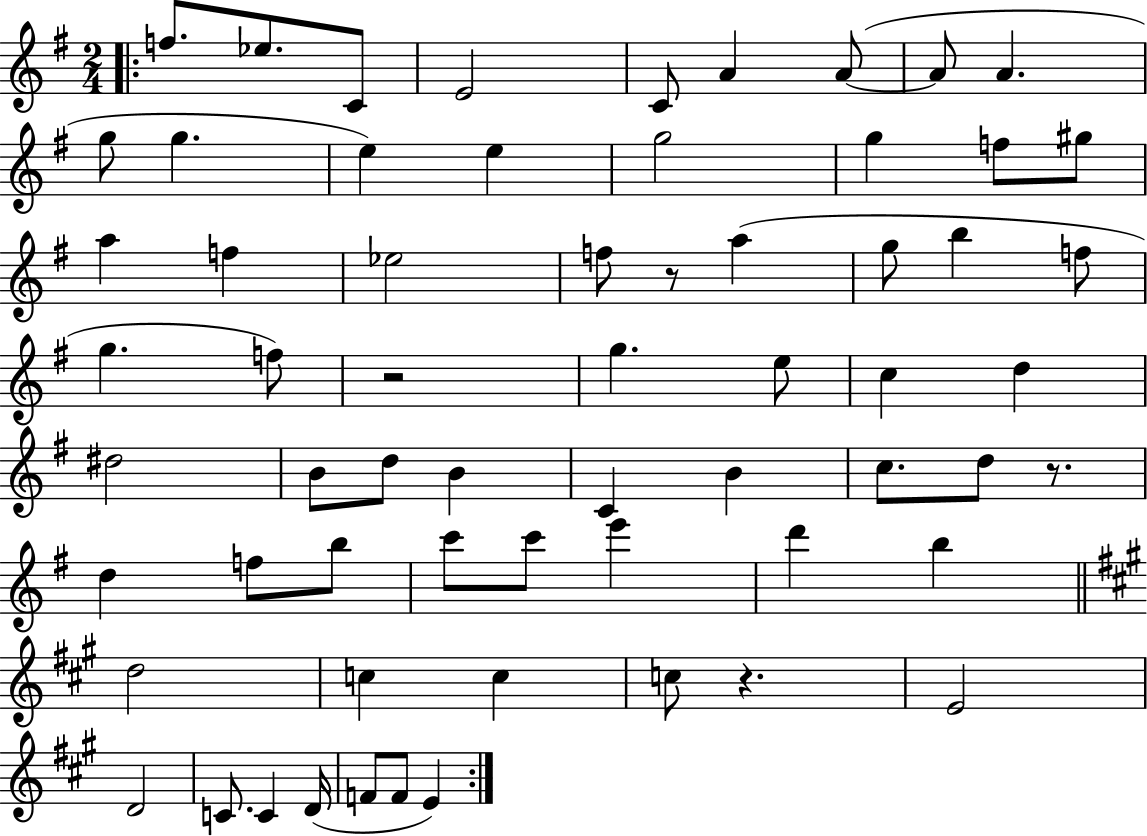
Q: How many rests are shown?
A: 4